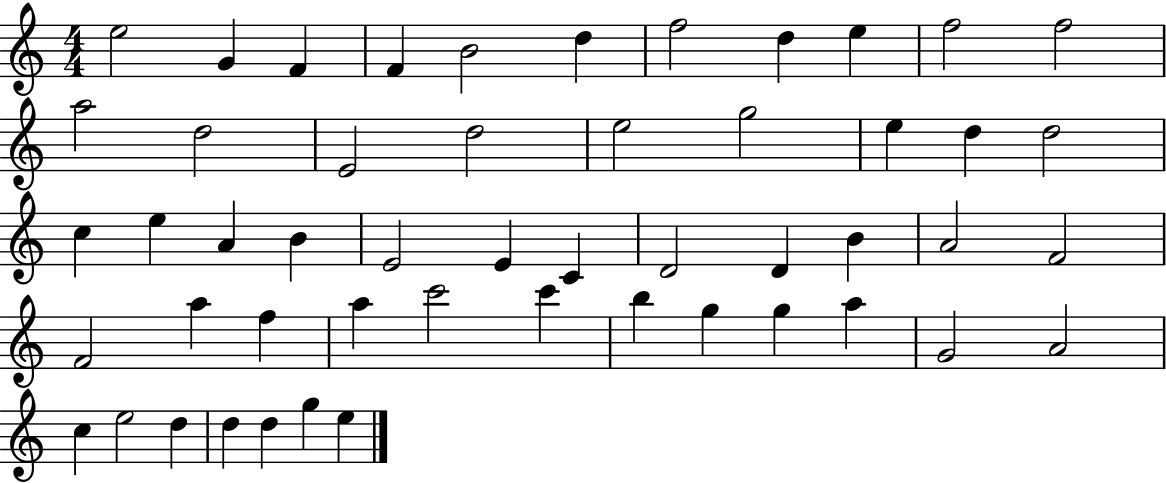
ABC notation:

X:1
T:
M:4/4
L:1/8
K:C
e4 G2 F2 | F2 B4 d2 | f4 d2 e2 | f4 f4 |
a4 d4 | E4 d4 | e4 g4 | e2 d2 d4 |
c2 e2 A2 B2 | E4 E2 C2 | D4 D2 B2 | A4 F4 |
F4 a2 f2 | a2 c'4 c'2 | b2 g2 g2 a2 | G4 A4 |
c2 e4 d2 | d2 d2 g2 e2 |]